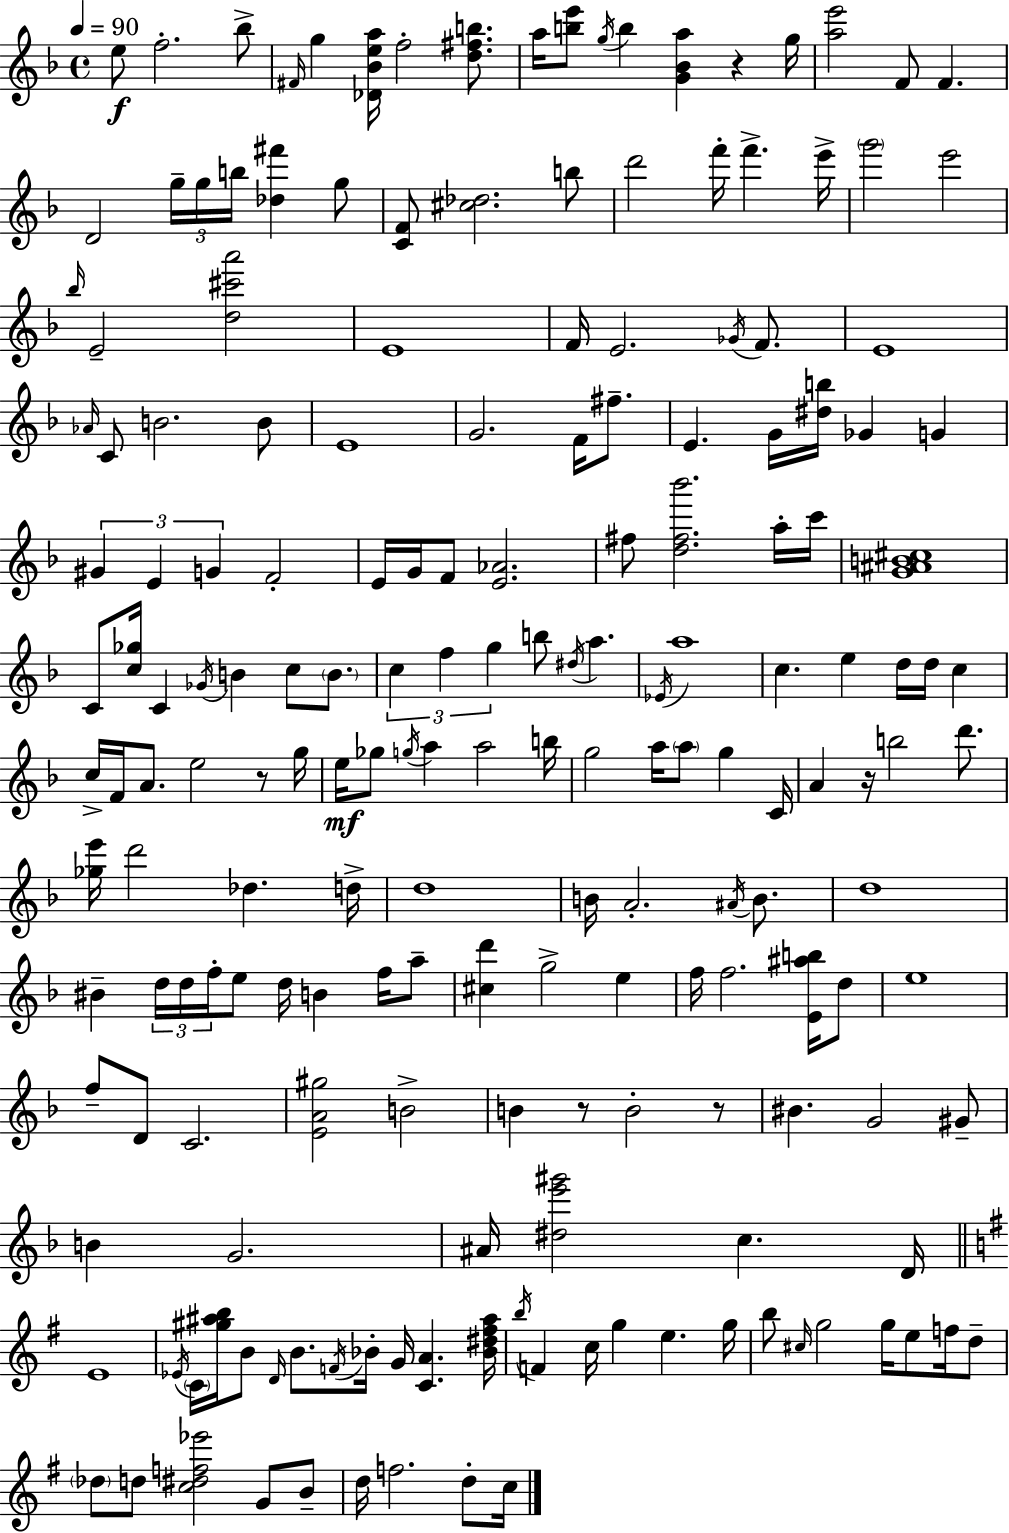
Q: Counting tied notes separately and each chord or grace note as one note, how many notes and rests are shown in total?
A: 188